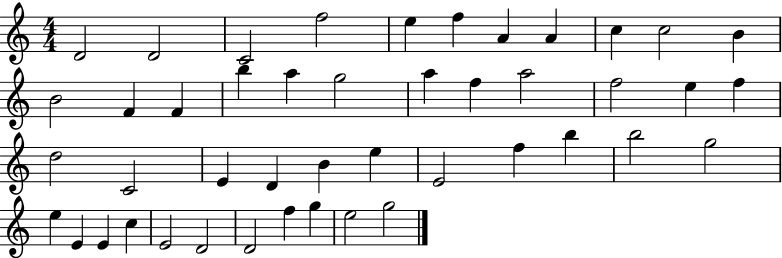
D4/h D4/h C4/h F5/h E5/q F5/q A4/q A4/q C5/q C5/h B4/q B4/h F4/q F4/q B5/q A5/q G5/h A5/q F5/q A5/h F5/h E5/q F5/q D5/h C4/h E4/q D4/q B4/q E5/q E4/h F5/q B5/q B5/h G5/h E5/q E4/q E4/q C5/q E4/h D4/h D4/h F5/q G5/q E5/h G5/h